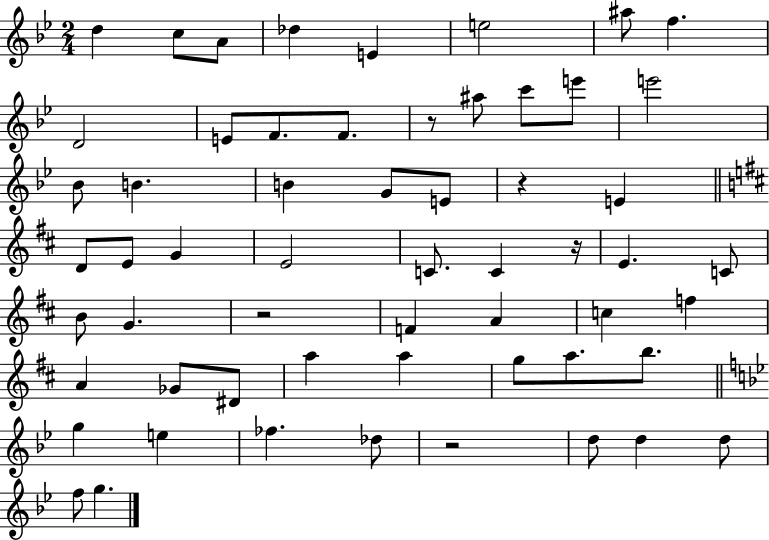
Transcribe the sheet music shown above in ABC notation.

X:1
T:
M:2/4
L:1/8
K:Bb
d2 c A | _d2 =E2 | =e4 | ^a f3 |
D4 | =E F3/2 F3/2 | z ^a c' =e' | =e'4 |
B =B3 | =B2 G =E | z2 =E2 ||
K:D
D E G2 | E4 | =C3/2 =C2 z/2 | E3 =C |
B G3 | z4 | =F2 A2 | =c2 =f2 |
A2 _G ^D | a2 a2 | g a3/2 b3/2 ||
K:Gm
g2 =e2 | _f3 _d | z4 | d d2 d |
f g3 |]